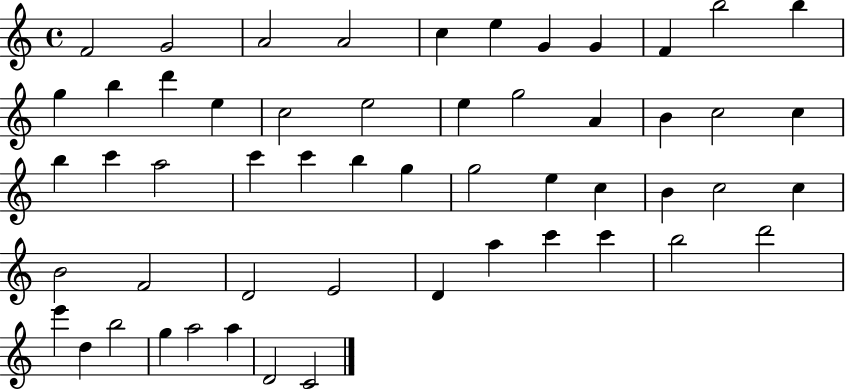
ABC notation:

X:1
T:
M:C
L:1/8
K:C
F4 G4 | A4 A4 | c2 e2 G2 G2 | F2 b4 b2 |
g2 b2 d'2 e2 | c4 e4 | e2 g4 A2 | B2 c4 c2 |
b2 c'2 a4 | c'2 c'2 b2 g2 | g4 e2 c2 | B2 c4 c2 |
B4 F4 | D4 E4 | D2 a2 c'2 c'2 | b4 d'4 |
e'2 d2 b4 | g2 a4 a2 | D4 C4 |]